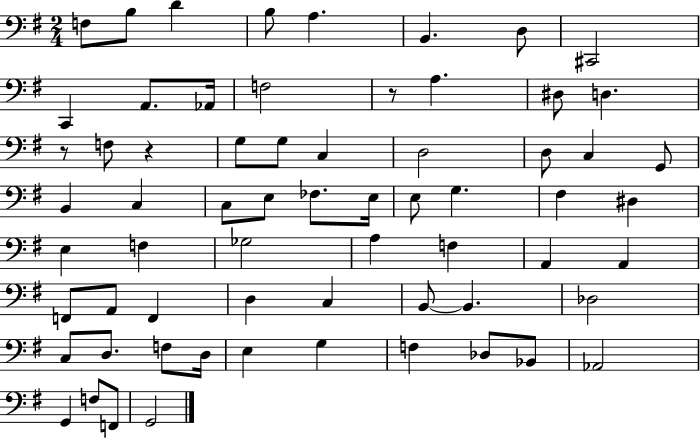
F3/e B3/e D4/q B3/e A3/q. B2/q. D3/e C#2/h C2/q A2/e. Ab2/s F3/h R/e A3/q. D#3/e D3/q. R/e F3/e R/q G3/e G3/e C3/q D3/h D3/e C3/q G2/e B2/q C3/q C3/e E3/e Fb3/e. E3/s E3/e G3/q. F#3/q D#3/q E3/q F3/q Gb3/h A3/q F3/q A2/q A2/q F2/e A2/e F2/q D3/q C3/q B2/e B2/q. Db3/h C3/e D3/e. F3/e D3/s E3/q G3/q F3/q Db3/e Bb2/e Ab2/h G2/q F3/e F2/e G2/h